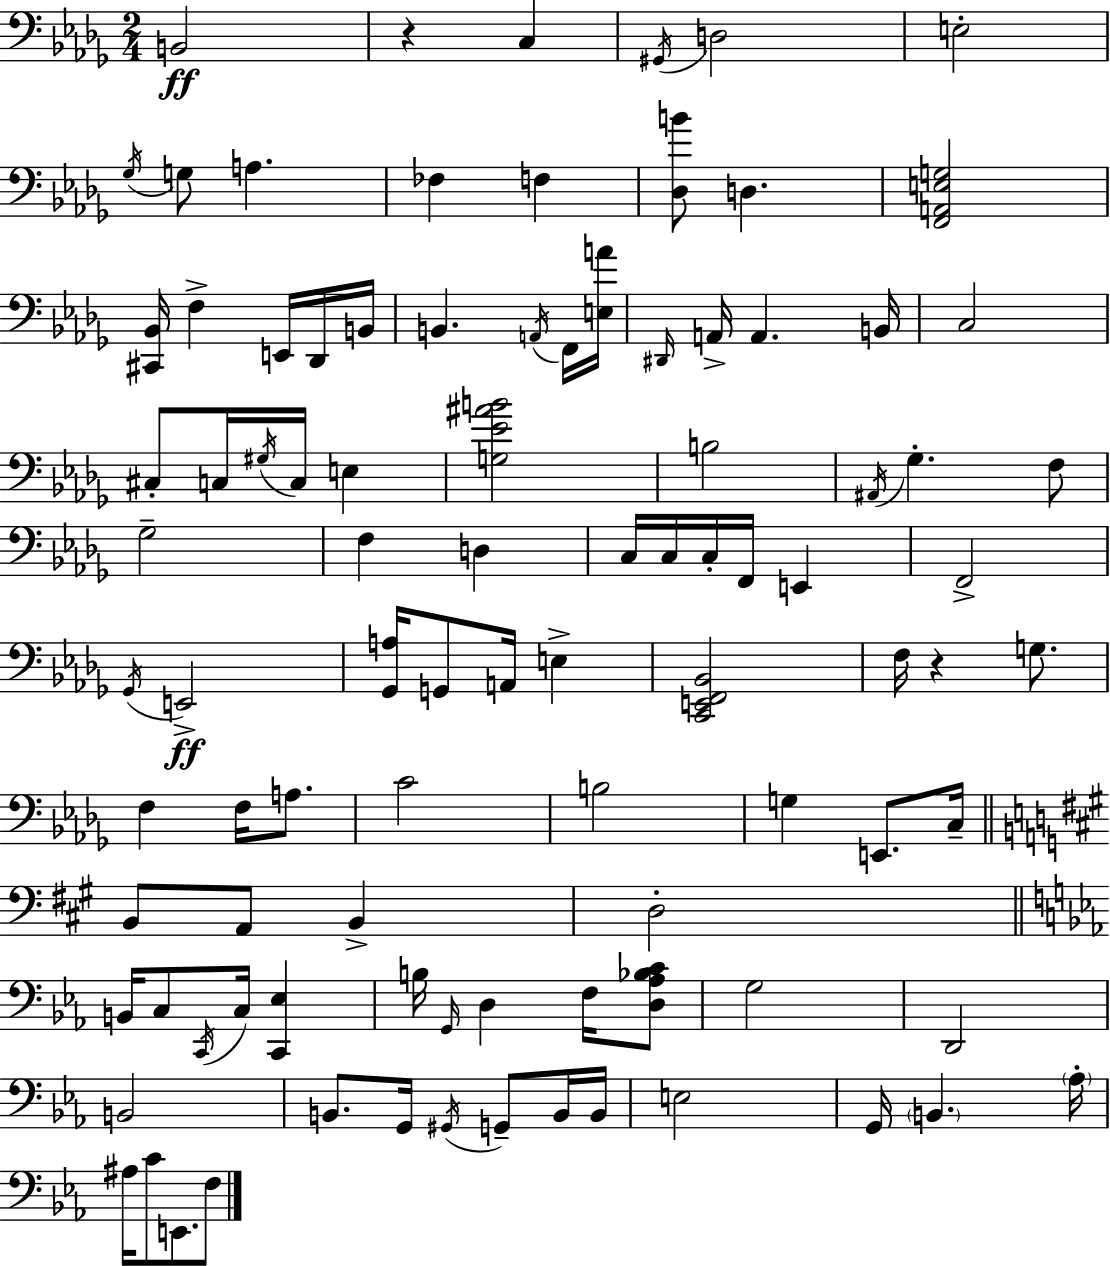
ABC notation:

X:1
T:
M:2/4
L:1/8
K:Bbm clef=bass
!ff!=B,,4 | z2 C,2 | {/^G,,/2} =D,4 | .=E,4 |
{/G,/2} =G, =A,3 | _F,2 =F,2 | [D,=B] =D,3 | [F,,=A,,=E,=G,]4 |
[^C,,B,,]/2 !accent!F,2 =E,,/2 D,,/2 =B,,/2 | =B,,3 {/=A,,/2} F,,/2 [=E,=A]/2 | {^D,,/2} !accent!=A,,/2 =A,,3 =B,,/2 | C,4 |
.^C, =C,/2 {/^G,/2} =C,/2 =E,2 | [=G,E^A=B]4 | =B,4 | {/^A,,/2} .G,3 F, |
!tenuto!G,4 | F,2 =D,2 | C,/2 C,/2 .C,/2 F,,/2 =E,,2 | !accent!F,,4 |
{/G,,/2} !ff!!accent!=E,,4 | [G,,=A,]/2 =G,, =A,,/2 !accent!=E,2 | [C,,=E,,F,,B,,]4 | F,/2 z2 =G,3/2 |
F,2 F,/2 =A,3/2 | C4 | =B,4 | =G,2 =E,,3/2 !tenuto!C,/2 ||
K:A clef=bass
B,, A,, !accent!B,,2 | .D,4 ||
K:Eb clef=bass
=B,,/2 C, {/C,,/2} C,/2 [C,,E,]2 | =B,/2 {G,,/2} D,2 F,/2 [D,A,_B,C] | G,4 | D,,4 |
=B,,4 | =B,,3/2 G,,/2 {/^G,,/2} !tenuto!=G,, =B,,/2 =B,,/2 | =E,4 | G,,/2 =B,,3 .A,/2 |
^A,/2 C =E,,3/2 F, |]